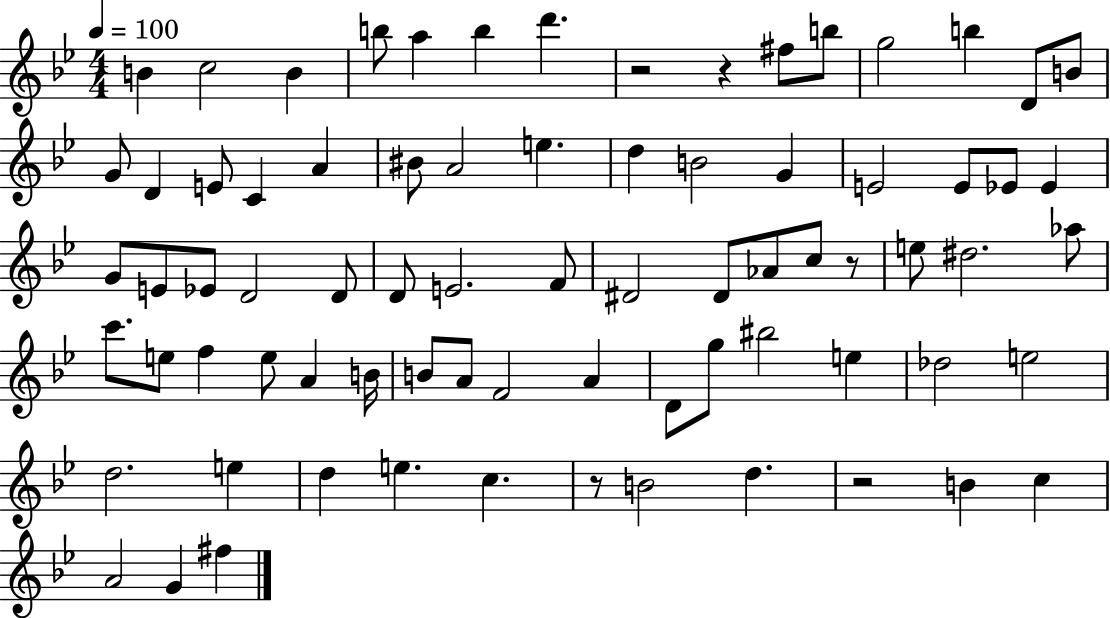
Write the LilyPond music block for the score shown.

{
  \clef treble
  \numericTimeSignature
  \time 4/4
  \key bes \major
  \tempo 4 = 100
  b'4 c''2 b'4 | b''8 a''4 b''4 d'''4. | r2 r4 fis''8 b''8 | g''2 b''4 d'8 b'8 | \break g'8 d'4 e'8 c'4 a'4 | bis'8 a'2 e''4. | d''4 b'2 g'4 | e'2 e'8 ees'8 ees'4 | \break g'8 e'8 ees'8 d'2 d'8 | d'8 e'2. f'8 | dis'2 dis'8 aes'8 c''8 r8 | e''8 dis''2. aes''8 | \break c'''8. e''8 f''4 e''8 a'4 b'16 | b'8 a'8 f'2 a'4 | d'8 g''8 bis''2 e''4 | des''2 e''2 | \break d''2. e''4 | d''4 e''4. c''4. | r8 b'2 d''4. | r2 b'4 c''4 | \break a'2 g'4 fis''4 | \bar "|."
}